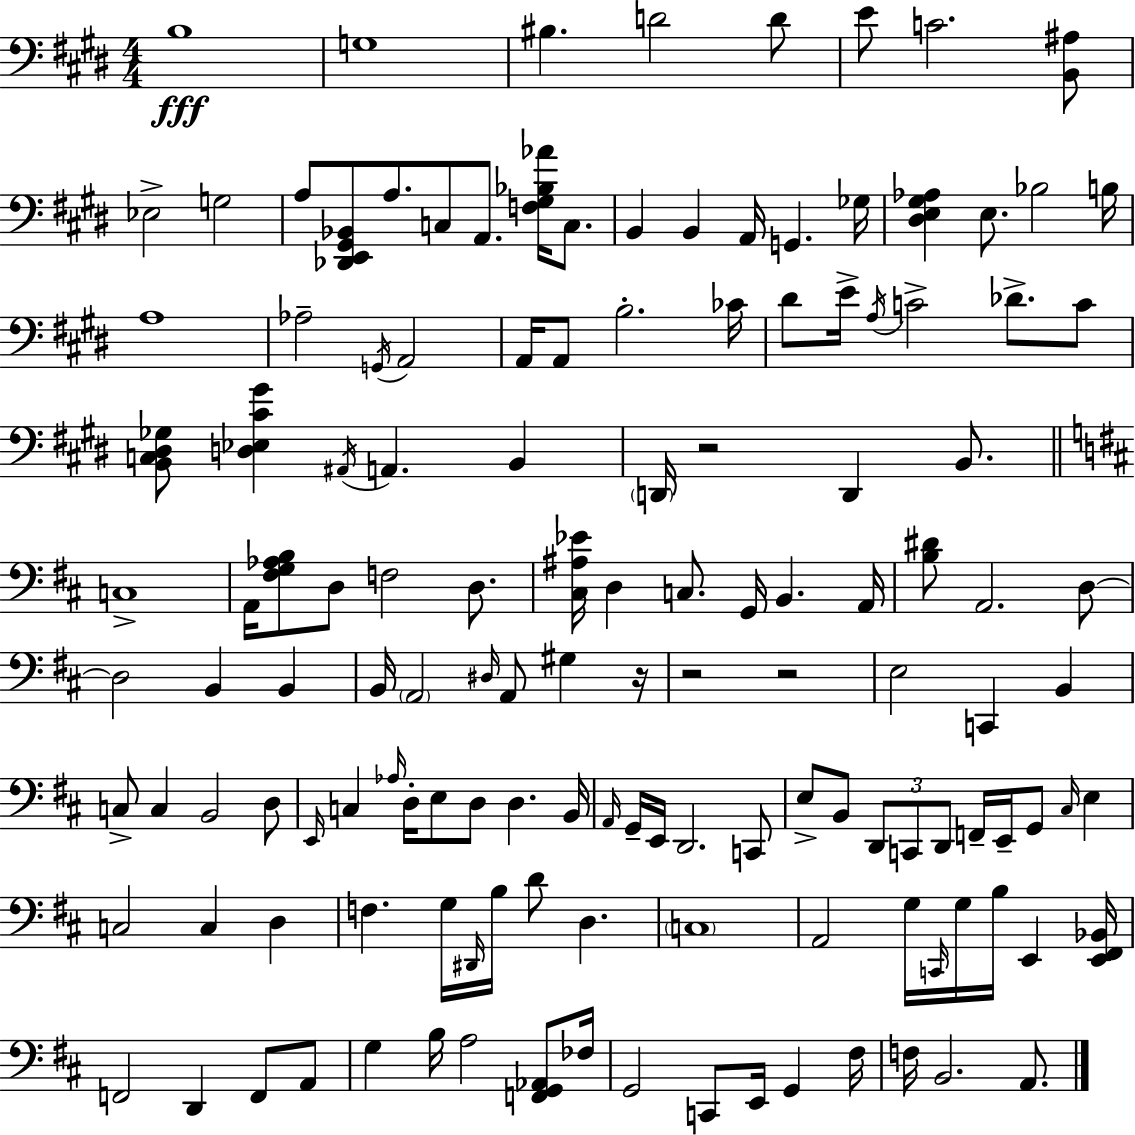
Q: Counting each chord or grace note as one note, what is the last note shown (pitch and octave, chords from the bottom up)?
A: A2